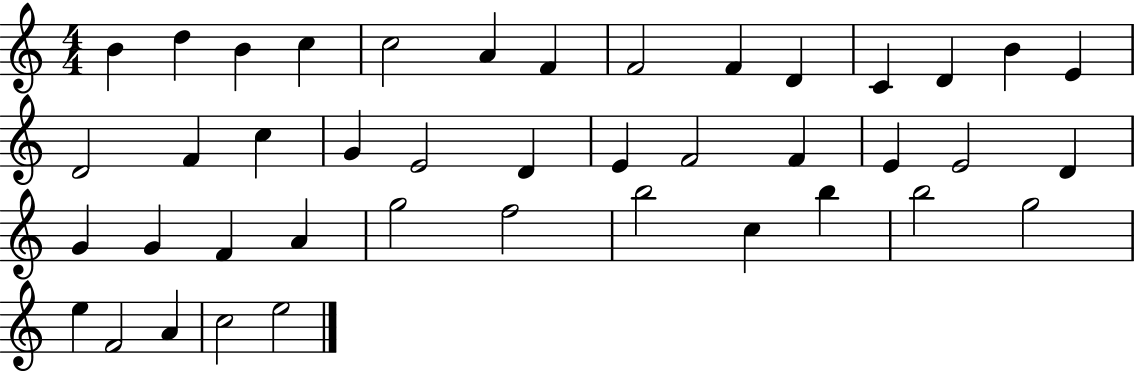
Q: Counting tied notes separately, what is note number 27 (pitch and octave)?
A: G4